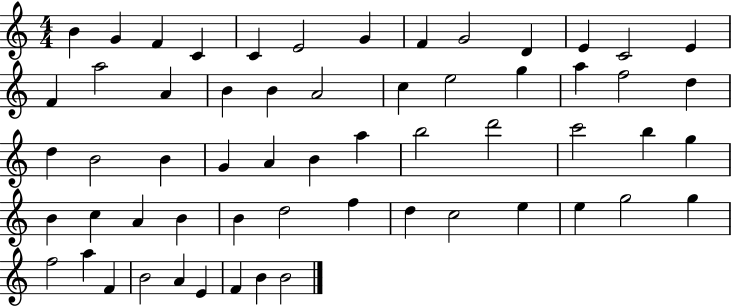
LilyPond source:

{
  \clef treble
  \numericTimeSignature
  \time 4/4
  \key c \major
  b'4 g'4 f'4 c'4 | c'4 e'2 g'4 | f'4 g'2 d'4 | e'4 c'2 e'4 | \break f'4 a''2 a'4 | b'4 b'4 a'2 | c''4 e''2 g''4 | a''4 f''2 d''4 | \break d''4 b'2 b'4 | g'4 a'4 b'4 a''4 | b''2 d'''2 | c'''2 b''4 g''4 | \break b'4 c''4 a'4 b'4 | b'4 d''2 f''4 | d''4 c''2 e''4 | e''4 g''2 g''4 | \break f''2 a''4 f'4 | b'2 a'4 e'4 | f'4 b'4 b'2 | \bar "|."
}